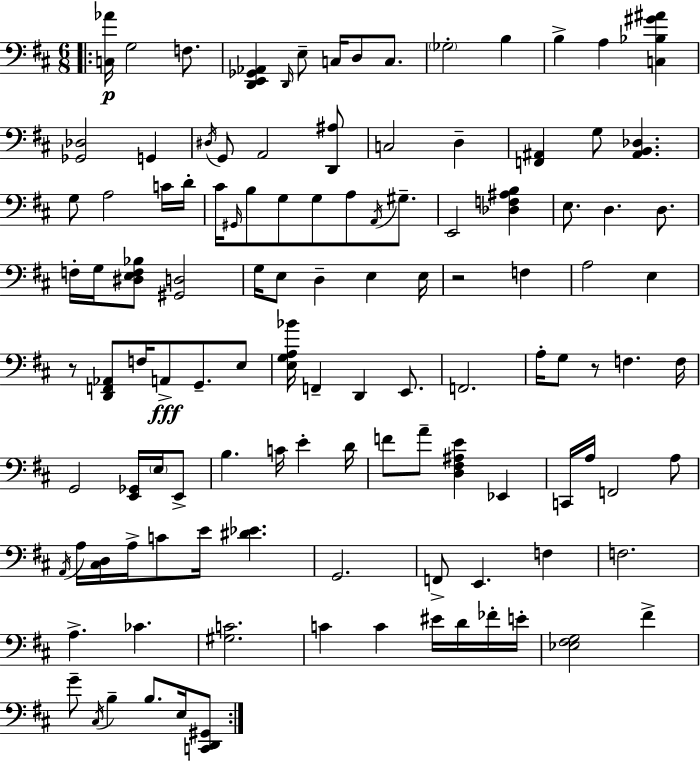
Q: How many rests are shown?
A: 3